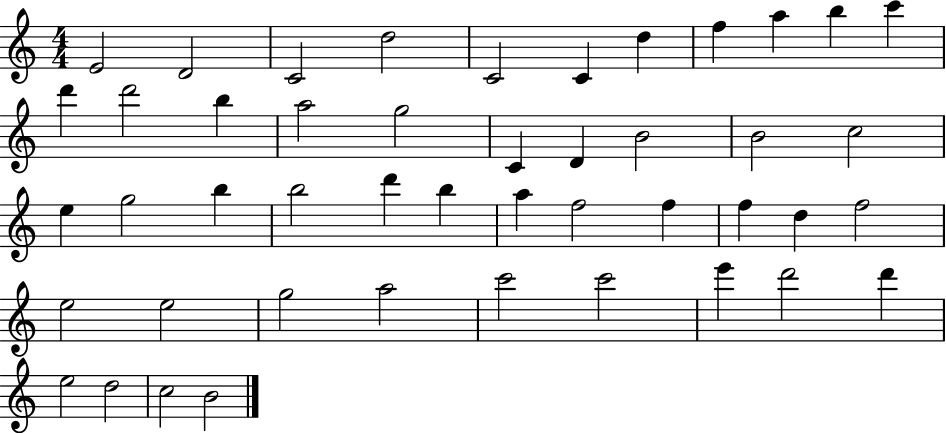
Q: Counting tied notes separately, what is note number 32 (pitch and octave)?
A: D5